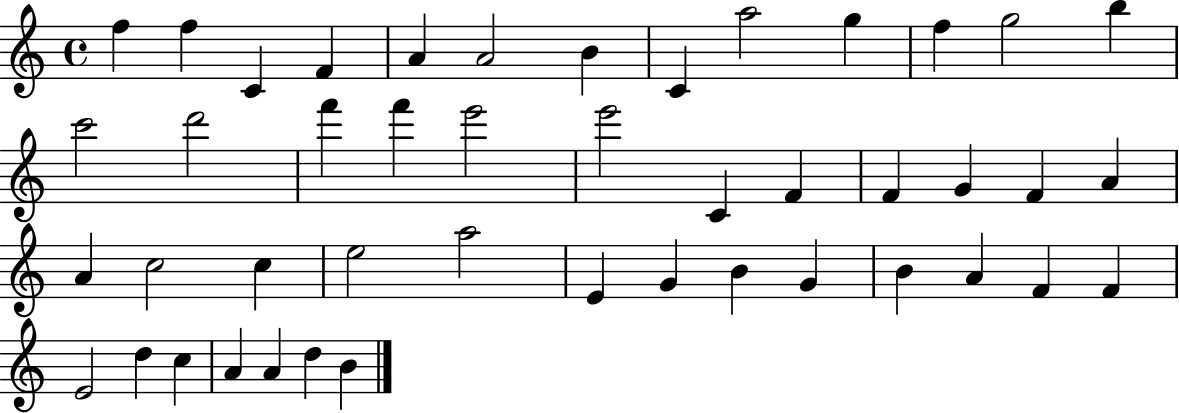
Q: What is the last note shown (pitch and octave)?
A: B4